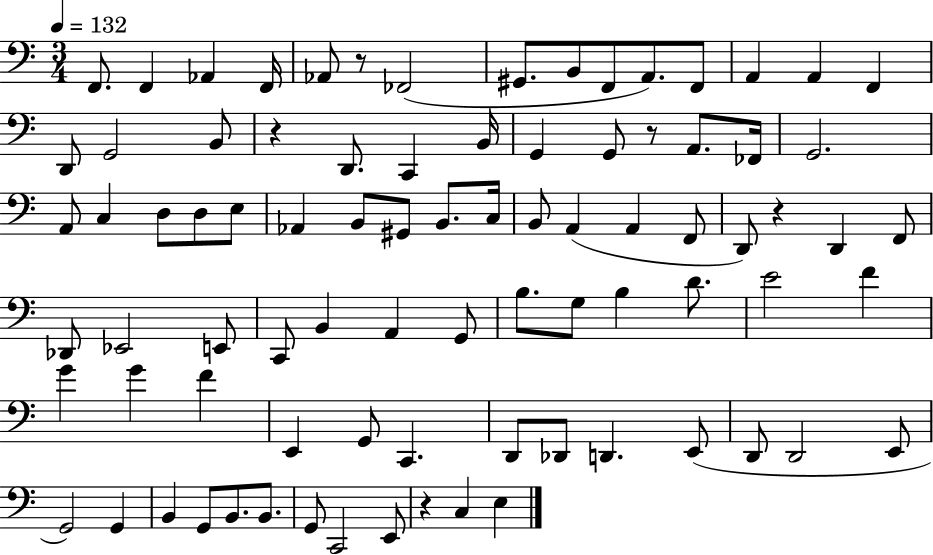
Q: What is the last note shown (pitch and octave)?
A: E3